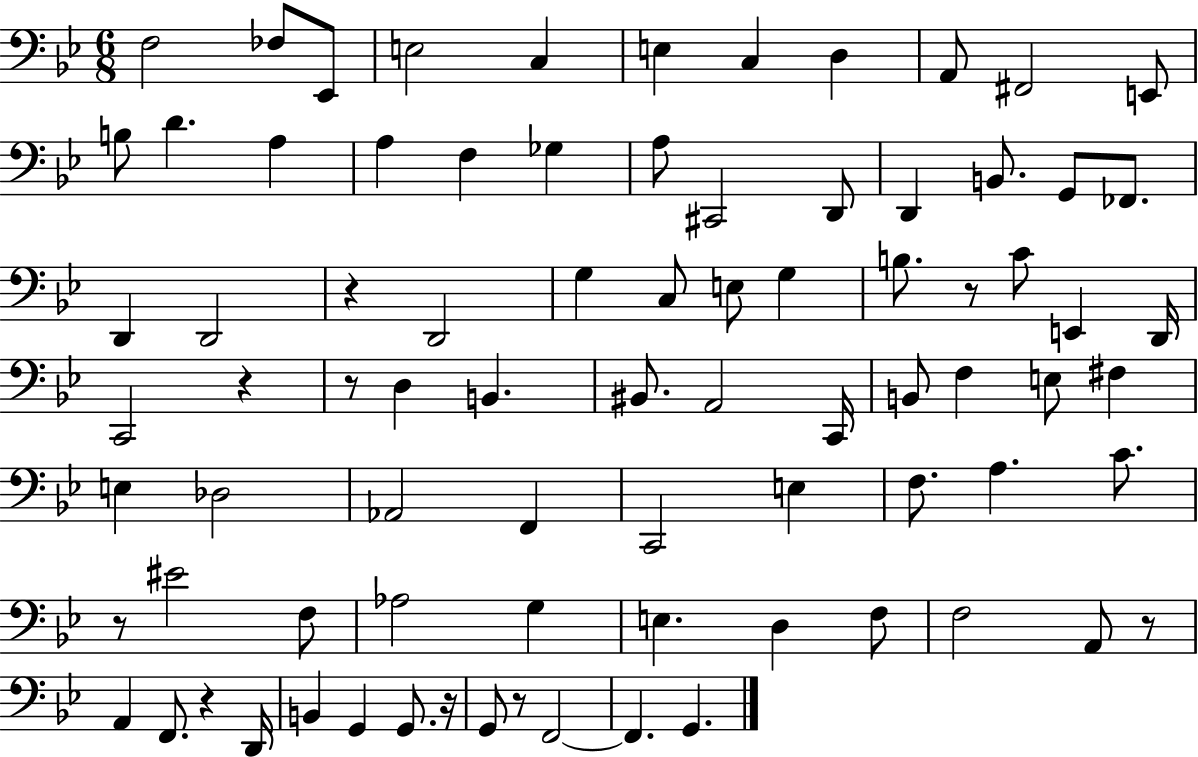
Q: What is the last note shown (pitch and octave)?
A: G2